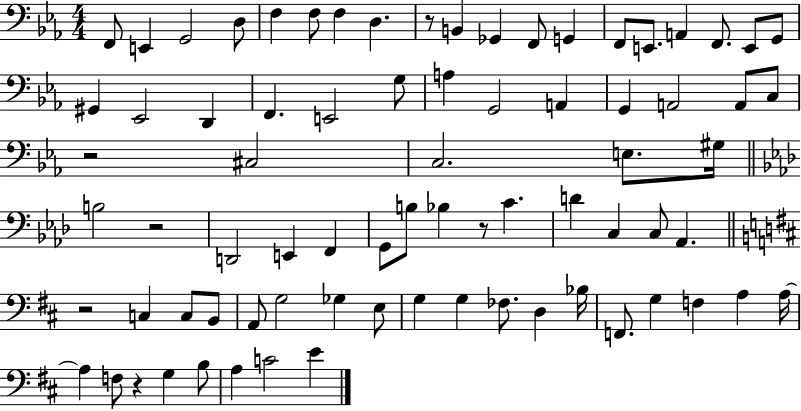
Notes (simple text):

F2/e E2/q G2/h D3/e F3/q F3/e F3/q D3/q. R/e B2/q Gb2/q F2/e G2/q F2/e E2/e. A2/q F2/e. E2/e G2/e G#2/q Eb2/h D2/q F2/q. E2/h G3/e A3/q G2/h A2/q G2/q A2/h A2/e C3/e R/h C#3/h C3/h. E3/e. G#3/s B3/h R/h D2/h E2/q F2/q G2/e B3/e Bb3/q R/e C4/q. D4/q C3/q C3/e Ab2/q. R/h C3/q C3/e B2/e A2/e G3/h Gb3/q E3/e G3/q G3/q Fb3/e. D3/q Bb3/s F2/e. G3/q F3/q A3/q A3/s A3/q F3/e R/q G3/q B3/e A3/q C4/h E4/q